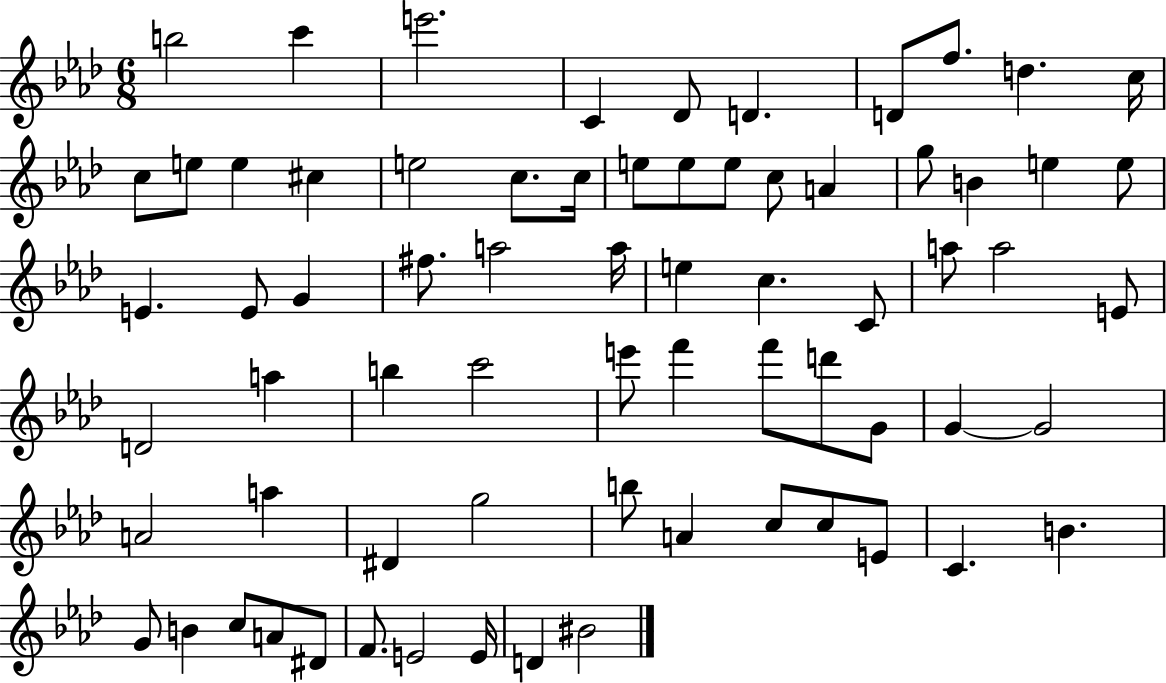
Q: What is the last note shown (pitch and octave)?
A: B#4